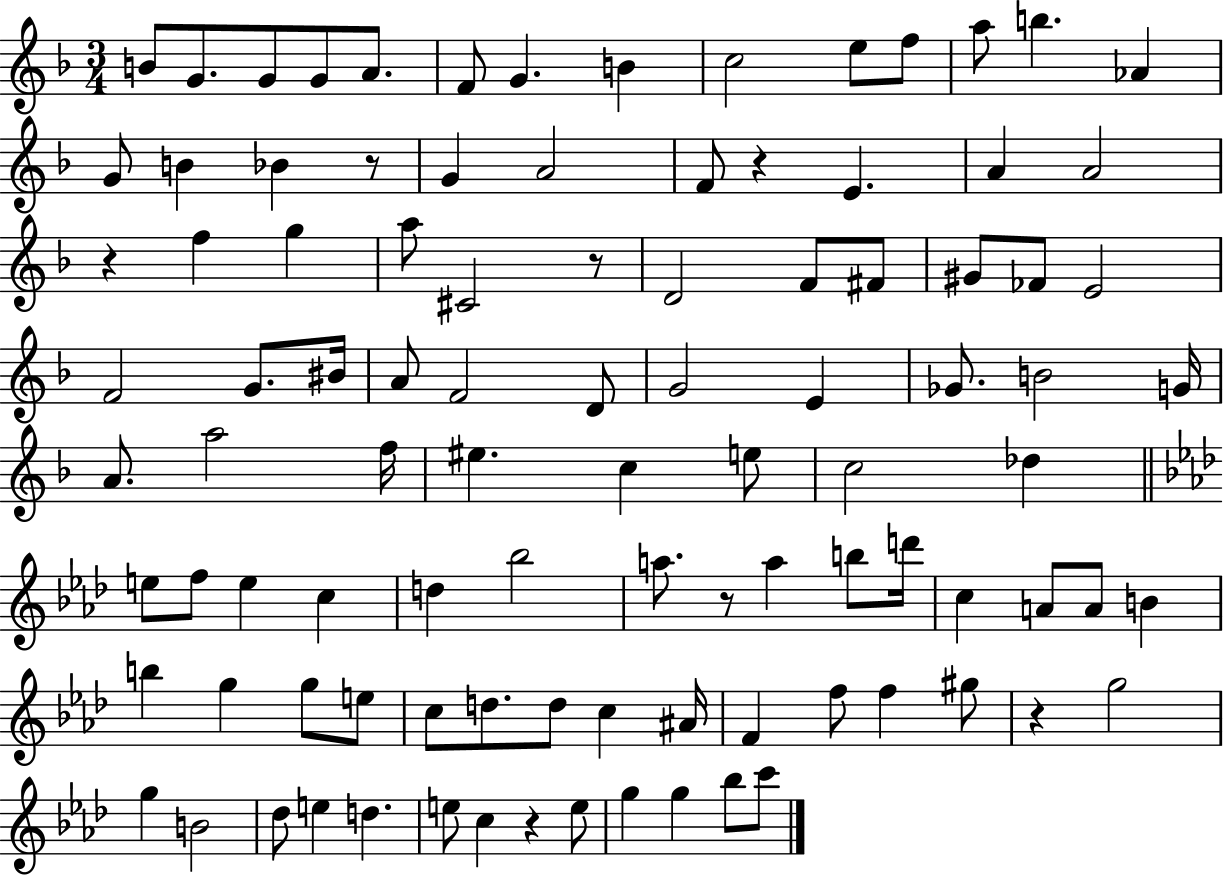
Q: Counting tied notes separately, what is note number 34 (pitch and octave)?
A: F4